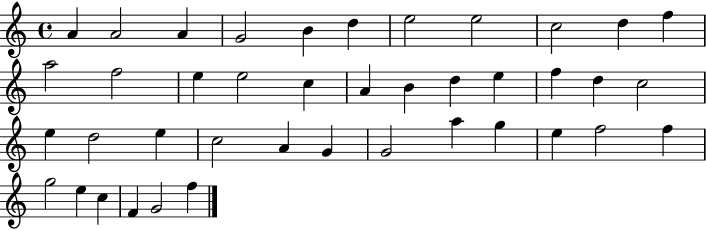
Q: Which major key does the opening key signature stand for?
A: C major